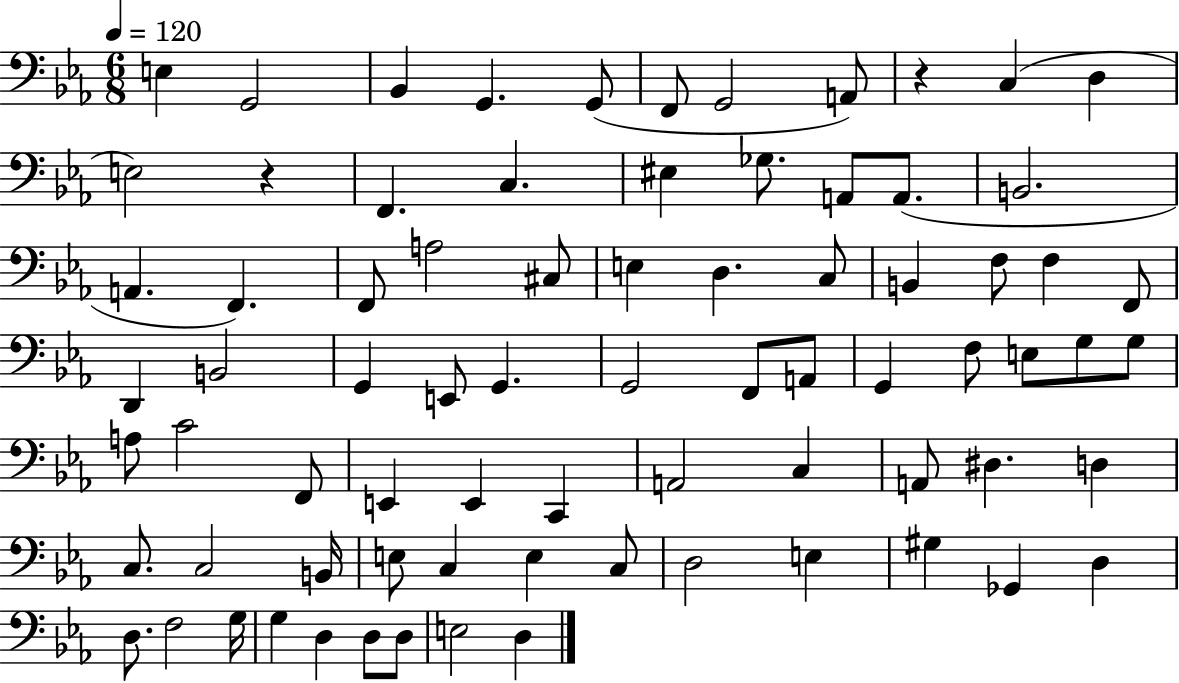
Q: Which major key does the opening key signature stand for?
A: Eb major